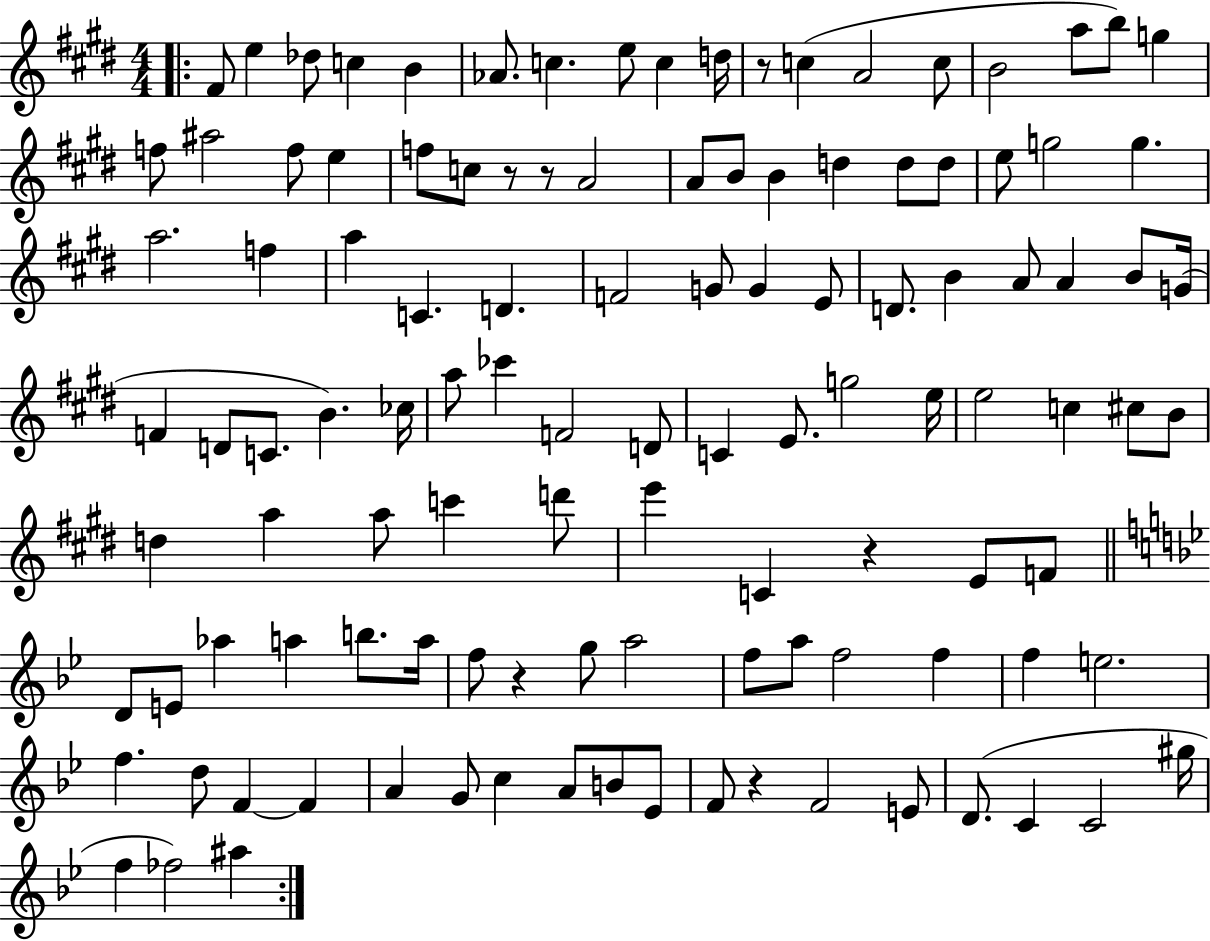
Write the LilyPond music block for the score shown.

{
  \clef treble
  \numericTimeSignature
  \time 4/4
  \key e \major
  \repeat volta 2 { \bar ".|:" fis'8 e''4 des''8 c''4 b'4 | aes'8. c''4. e''8 c''4 d''16 | r8 c''4( a'2 c''8 | b'2 a''8 b''8) g''4 | \break f''8 ais''2 f''8 e''4 | f''8 c''8 r8 r8 a'2 | a'8 b'8 b'4 d''4 d''8 d''8 | e''8 g''2 g''4. | \break a''2. f''4 | a''4 c'4. d'4. | f'2 g'8 g'4 e'8 | d'8. b'4 a'8 a'4 b'8 g'16( | \break f'4 d'8 c'8. b'4.) ces''16 | a''8 ces'''4 f'2 d'8 | c'4 e'8. g''2 e''16 | e''2 c''4 cis''8 b'8 | \break d''4 a''4 a''8 c'''4 d'''8 | e'''4 c'4 r4 e'8 f'8 | \bar "||" \break \key bes \major d'8 e'8 aes''4 a''4 b''8. a''16 | f''8 r4 g''8 a''2 | f''8 a''8 f''2 f''4 | f''4 e''2. | \break f''4. d''8 f'4~ f'4 | a'4 g'8 c''4 a'8 b'8 ees'8 | f'8 r4 f'2 e'8 | d'8.( c'4 c'2 gis''16 | \break f''4 fes''2) ais''4 | }
}